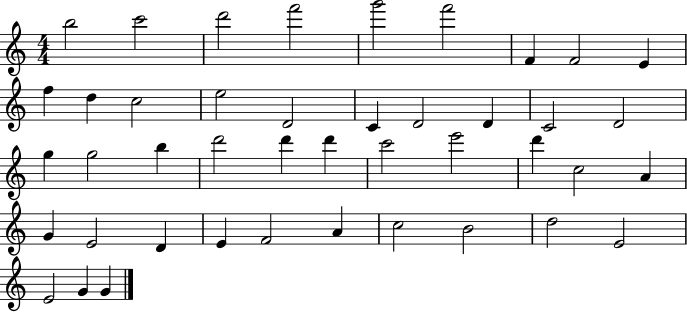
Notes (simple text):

B5/h C6/h D6/h F6/h G6/h F6/h F4/q F4/h E4/q F5/q D5/q C5/h E5/h D4/h C4/q D4/h D4/q C4/h D4/h G5/q G5/h B5/q D6/h D6/q D6/q C6/h E6/h D6/q C5/h A4/q G4/q E4/h D4/q E4/q F4/h A4/q C5/h B4/h D5/h E4/h E4/h G4/q G4/q